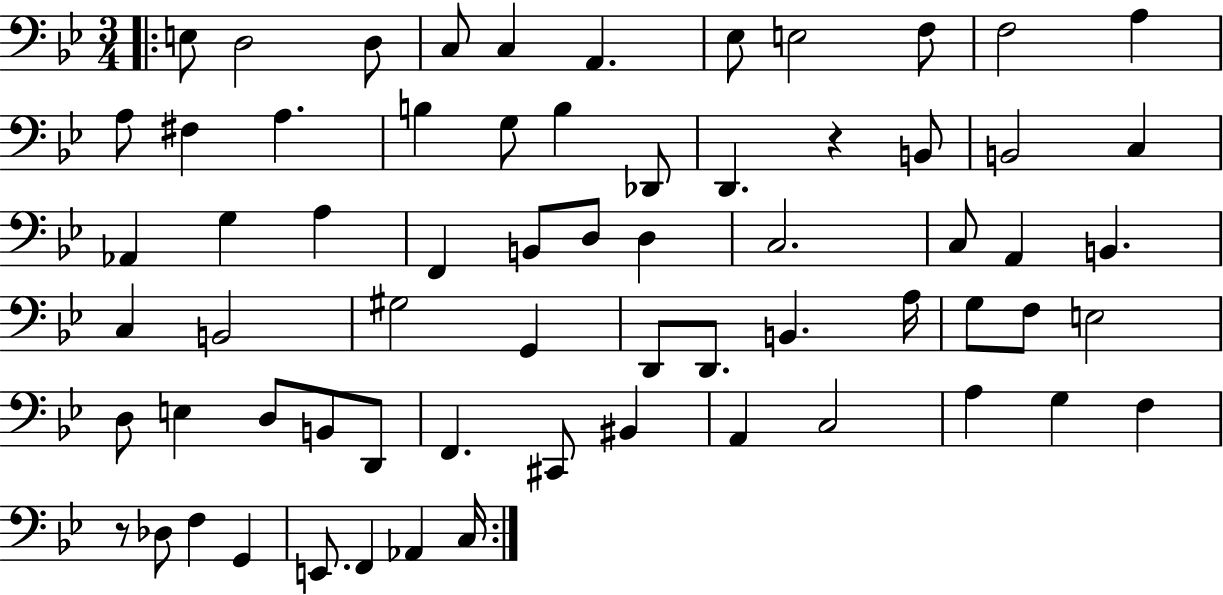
E3/e D3/h D3/e C3/e C3/q A2/q. Eb3/e E3/h F3/e F3/h A3/q A3/e F#3/q A3/q. B3/q G3/e B3/q Db2/e D2/q. R/q B2/e B2/h C3/q Ab2/q G3/q A3/q F2/q B2/e D3/e D3/q C3/h. C3/e A2/q B2/q. C3/q B2/h G#3/h G2/q D2/e D2/e. B2/q. A3/s G3/e F3/e E3/h D3/e E3/q D3/e B2/e D2/e F2/q. C#2/e B#2/q A2/q C3/h A3/q G3/q F3/q R/e Db3/e F3/q G2/q E2/e. F2/q Ab2/q C3/s